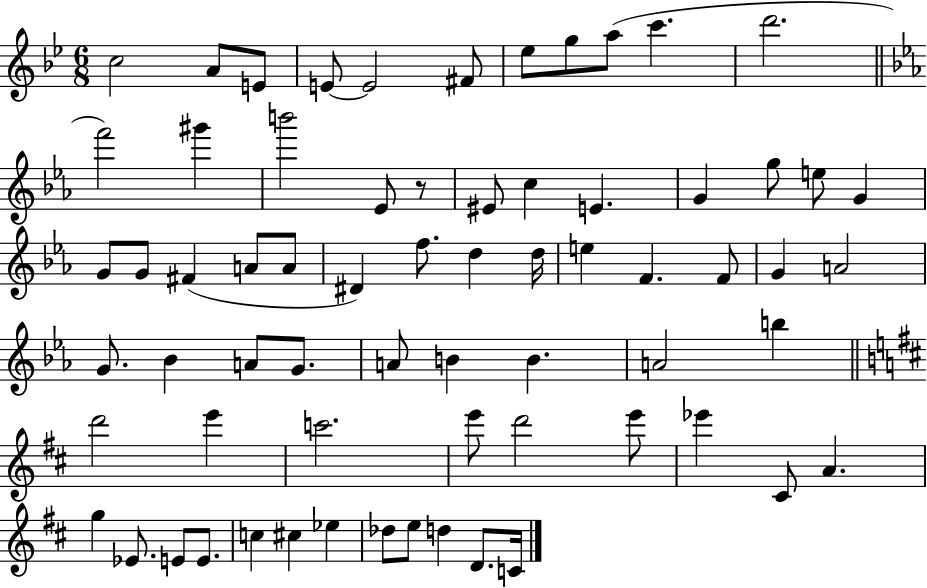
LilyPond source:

{
  \clef treble
  \numericTimeSignature
  \time 6/8
  \key bes \major
  c''2 a'8 e'8 | e'8~ e'2 fis'8 | ees''8 g''8 a''8( c'''4. | d'''2. | \break \bar "||" \break \key c \minor f'''2) gis'''4 | b'''2 ees'8 r8 | eis'8 c''4 e'4. | g'4 g''8 e''8 g'4 | \break g'8 g'8 fis'4( a'8 a'8 | dis'4) f''8. d''4 d''16 | e''4 f'4. f'8 | g'4 a'2 | \break g'8. bes'4 a'8 g'8. | a'8 b'4 b'4. | a'2 b''4 | \bar "||" \break \key b \minor d'''2 e'''4 | c'''2. | e'''8 d'''2 e'''8 | ees'''4 cis'8 a'4. | \break g''4 ees'8. e'8 e'8. | c''4 cis''4 ees''4 | des''8 e''8 d''4 d'8. c'16 | \bar "|."
}